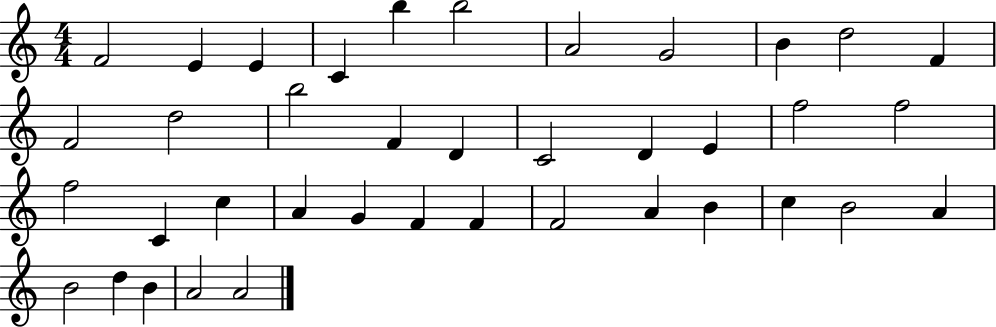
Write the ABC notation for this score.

X:1
T:
M:4/4
L:1/8
K:C
F4 E2 E2 | C2 b2 b4 | A4 G4 | B2 d4 F2 |
F4 d4 | b4 F2 D2 | C4 D2 E2 | f4 f4 |
f4 C2 c2 | A2 G2 F2 F2 | F4 A2 B2 | c2 B4 A2 |
B4 d2 B2 | A4 A4 |]